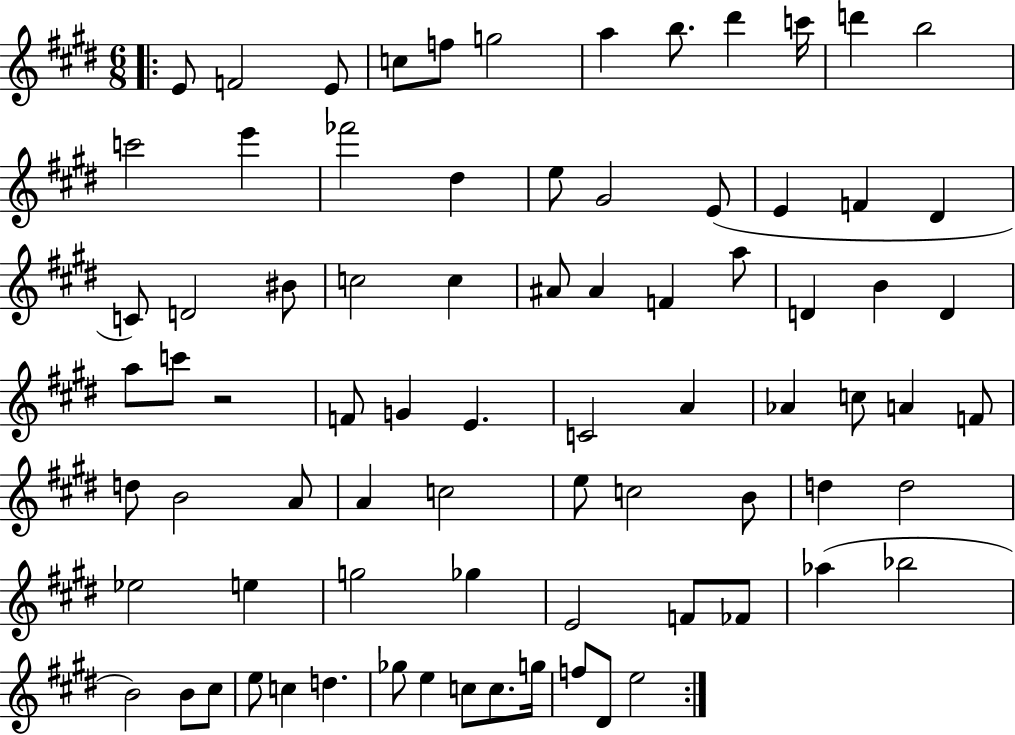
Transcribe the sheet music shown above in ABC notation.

X:1
T:
M:6/8
L:1/8
K:E
|: E =F4 E | =c =f =g4 | a2 b3/2 d'2 =c'/2 | =d'2 b4 |
=c'4 e'2 | _f'4 d2 | e G4 (E | E2 =F2 D2 |
=C) =D4 ^B | =c4 =c2 | ^A ^A2 =F2 =a | =D2 B2 =D2 |
a =c' z4 | =F =G2 E3 | =C4 A2 | _A2 =c =A2 =F |
=d B4 A | A2 =c4 | e =c4 B | =d2 =d4 |
_e4 =e2 | =g4 _g2 | E4 =F _F | (_a2 _b4 |
B4) B c | e =c2 =d3 | _g e2 =c =c3/2 =g/2 | =f D e4 :|